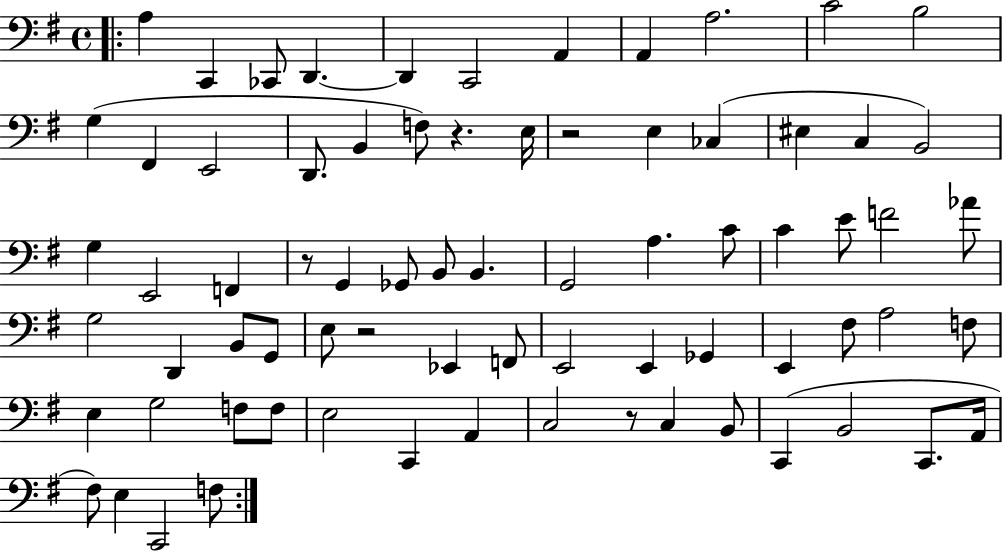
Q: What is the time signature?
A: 4/4